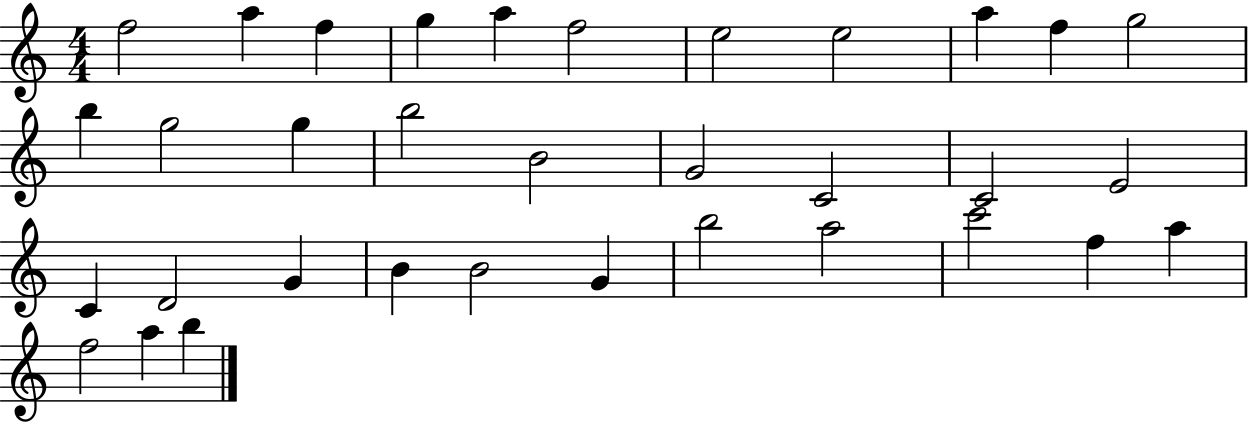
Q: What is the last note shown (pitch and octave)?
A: B5